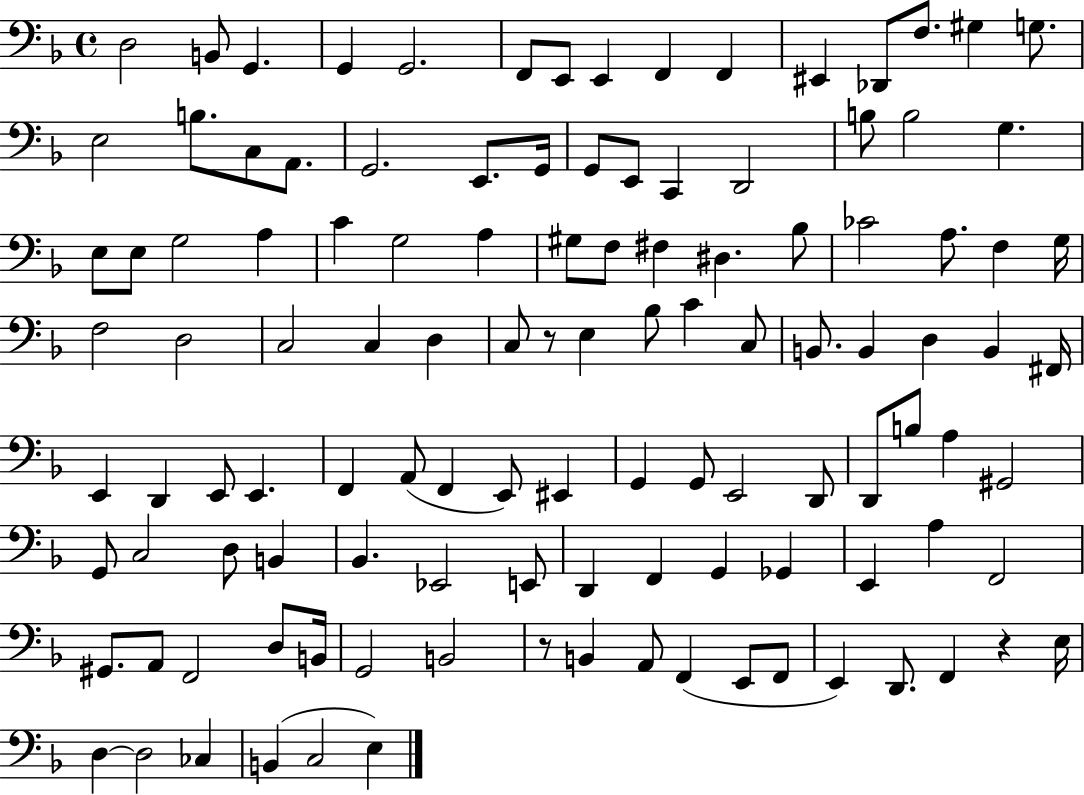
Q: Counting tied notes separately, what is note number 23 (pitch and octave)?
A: G2